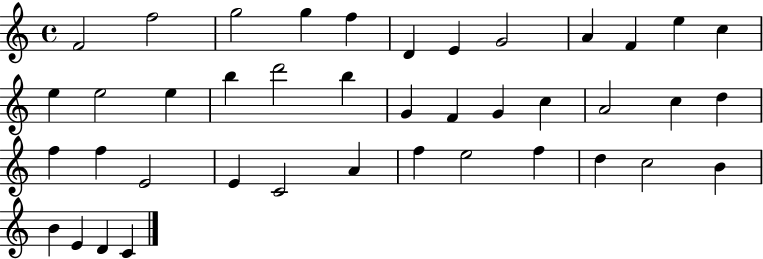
X:1
T:
M:C
L:1/8
K:C
F4 f4 | g4 g2 f2 | D2 E2 G4 | A2 F2 e2 c2 |
e2 e4 e2 | b2 d'4 b2 | G2 F2 G2 c2 | A4 c2 d2 |
f2 f2 E4 | E2 C4 A2 | f2 e4 f2 | d2 c4 B2 |
B2 E2 D2 C2 |]